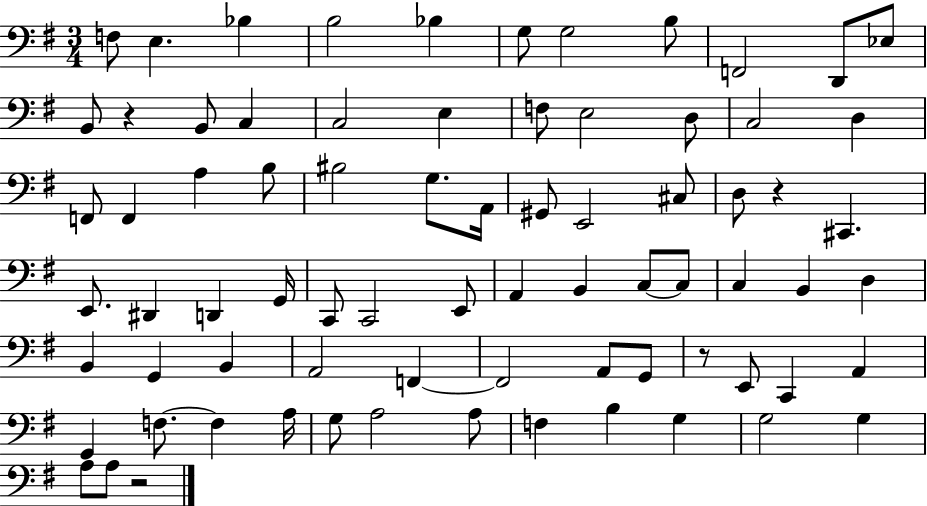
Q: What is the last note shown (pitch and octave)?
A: A3